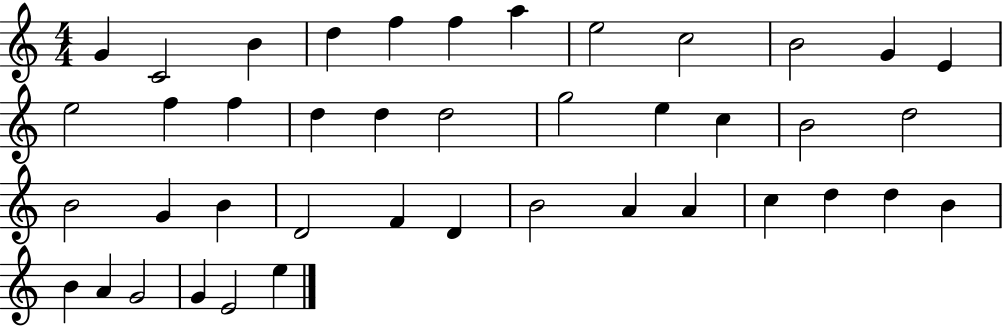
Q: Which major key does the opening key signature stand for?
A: C major